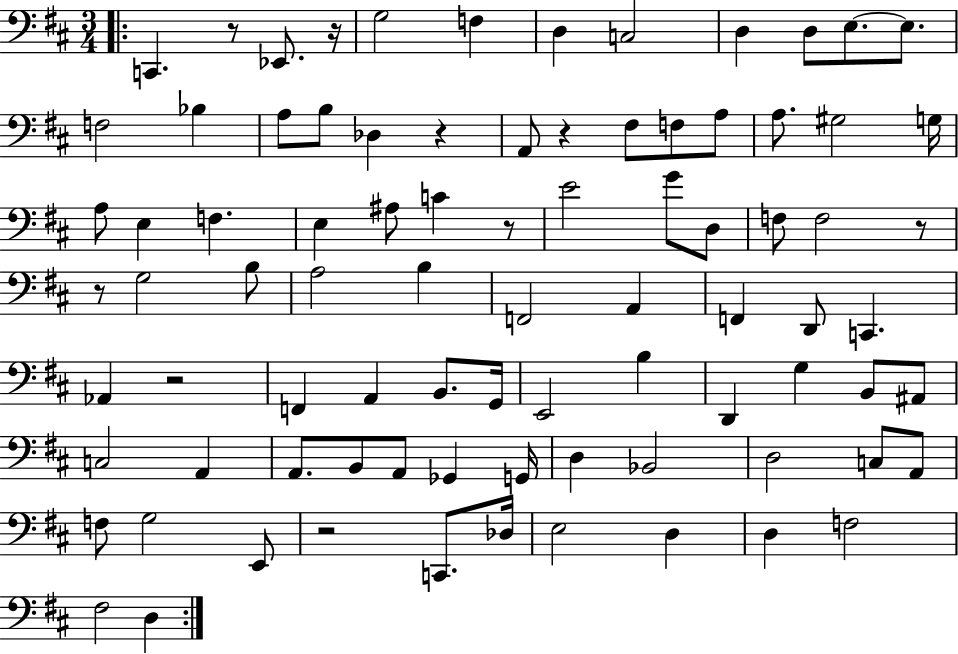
X:1
T:
M:3/4
L:1/8
K:D clef=bass
|: =C,,3 z _E,,3/2 z/2 | G,4 =F,2 | D,2 =C,4 | D,2 D, E,3/2- E,3/2 |
=F,4 _B,2 | A, B, _D,2 z2 | A,, z2 F, =F, A, | A,3/2 ^G,4 =G,/2 |
A, E,2 =F,3 | E,2 ^A, =C2 z | E4 G D, | =F, =F,4 z |
z G,4 B, | A,4 B,2 | =F,,4 A,,2 | =F,,2 D,, =C,,3 |
_A,,2 z4 | =F,,2 A,,2 B,,3/2 G,,/2 | E,,4 B,2 | D,,2 G,2 B,, ^A,, |
=C,4 A,,2 | A,,3/2 B,, A,, _G,,2 =G,,/2 | D,2 _B,,4 | D,4 =C, A,, |
=F, G,4 E,, | z4 =C,,3/2 _D,/2 | E,4 D,2 | D,2 =F,4 |
F,4 D,2 :|